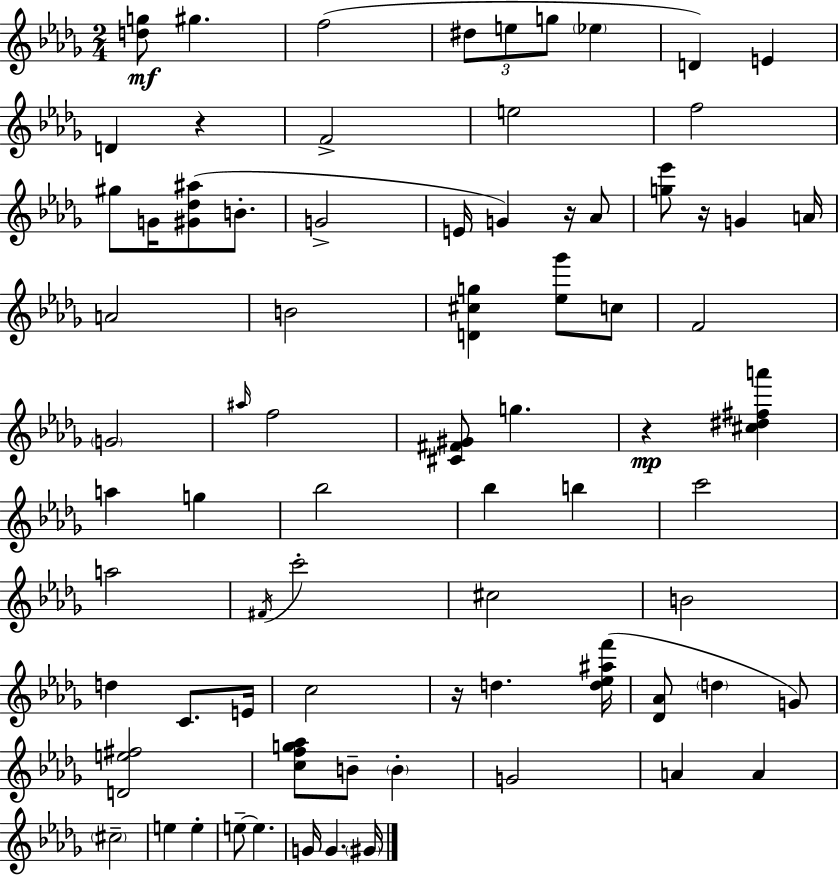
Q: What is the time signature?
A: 2/4